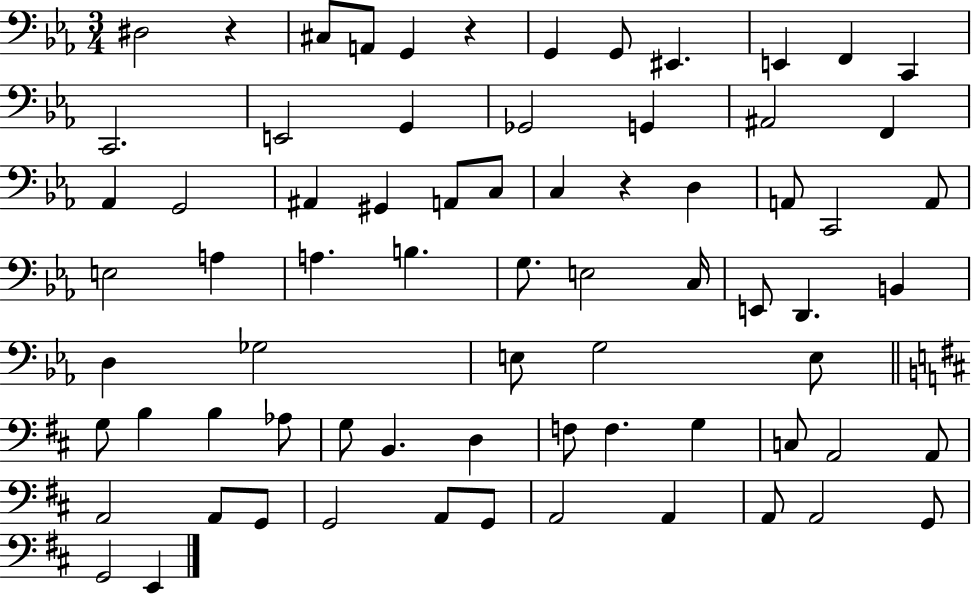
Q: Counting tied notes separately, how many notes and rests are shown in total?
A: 72